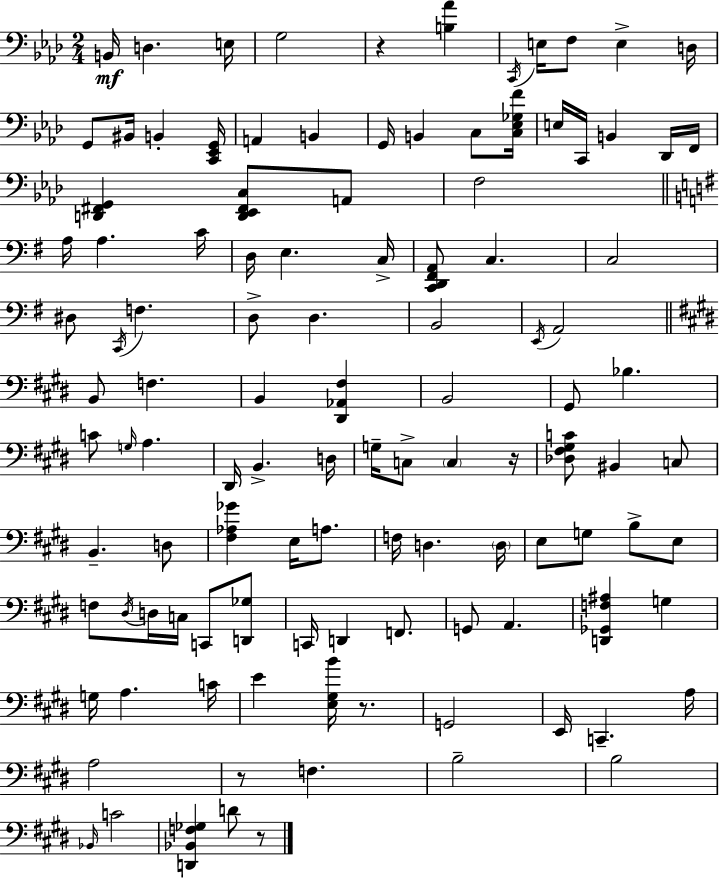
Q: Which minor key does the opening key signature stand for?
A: F minor